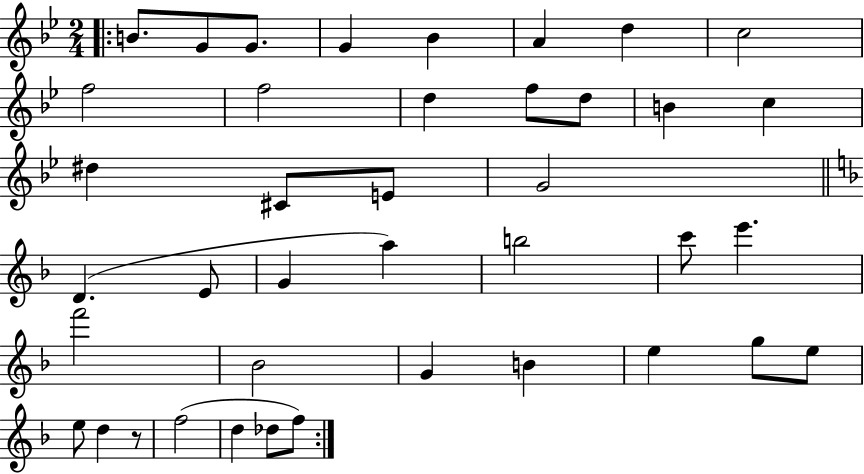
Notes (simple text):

B4/e. G4/e G4/e. G4/q Bb4/q A4/q D5/q C5/h F5/h F5/h D5/q F5/e D5/e B4/q C5/q D#5/q C#4/e E4/e G4/h D4/q. E4/e G4/q A5/q B5/h C6/e E6/q. F6/h Bb4/h G4/q B4/q E5/q G5/e E5/e E5/e D5/q R/e F5/h D5/q Db5/e F5/e